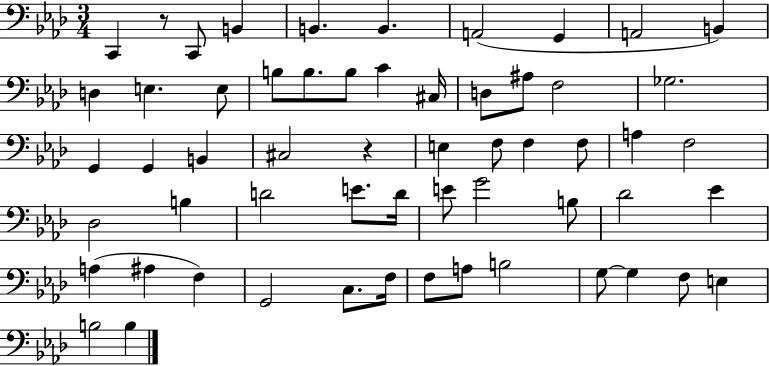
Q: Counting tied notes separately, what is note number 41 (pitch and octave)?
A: Eb4